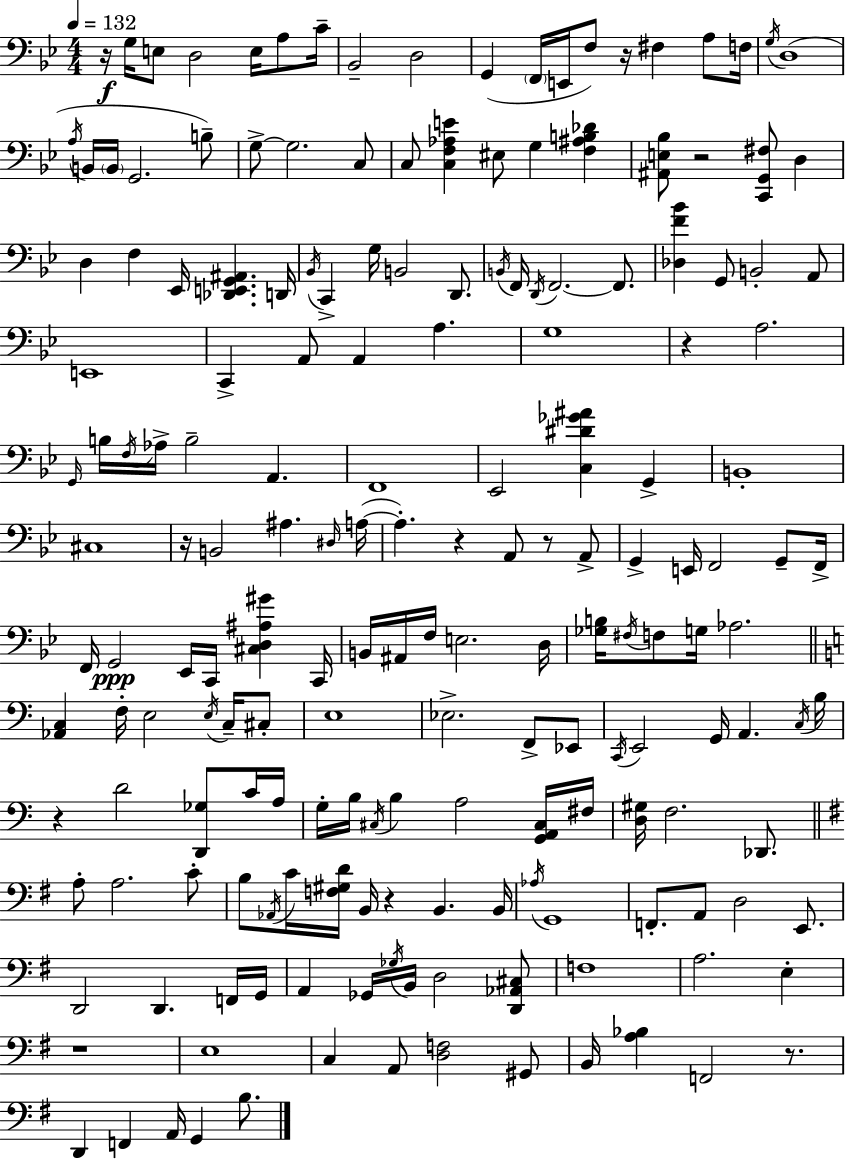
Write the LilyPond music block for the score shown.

{
  \clef bass
  \numericTimeSignature
  \time 4/4
  \key bes \major
  \tempo 4 = 132
  r16\f g16 e8 d2 e16 a8 c'16-- | bes,2-- d2 | g,4( \parenthesize f,16 e,16 f8) r16 fis4 a8 f16 | \acciaccatura { g16 } d1( | \break \acciaccatura { a16 } b,16 \parenthesize b,16 g,2. b8--) | g8->~ g2. c8 | c8 <c f aes e'>4 eis8 g4 <f ais b des'>4 | <ais, e bes>8 r2 <c, g, fis>8 d4 | \break d4 f4 ees,16 <des, e, g, ais,>4. d,16 | \acciaccatura { bes,16 } c,4-> g16 b,2 d,8. | \acciaccatura { b,16 } f,16 \acciaccatura { d,16 } f,2.~ f,8. | <des f' bes'>4 g,8 b,2-. a,8 | \break e,1 | c,4-> a,8 a,4 a4. | g1 | r4 a2. | \break \grace { g,16 } b16 \acciaccatura { f16 } aes16-> b2-- a,4. | f,1 | ees,2 <c dis' ges' ais'>4 g,4-> | b,1-. | \break cis1 | r16 b,2 ais4. \grace { dis16 }( a16~ | a4.-.) r4 a,8 r8 a,8-> | g,4-> e,16 f,2 g,8-- f,16-> | \break f,16 g,2\ppp ees,16 c,16 <cis d ais gis'>4 c,16 | b,16 ais,16 f16 e2. d16 | <ges b>16 \acciaccatura { fis16 } f8 g16 aes2. | \bar "||" \break \key c \major <aes, c>4 f16-. e2 \acciaccatura { e16 } c16-- cis8-. | e1 | ees2.-> f,8-> ees,8 | \acciaccatura { c,16 } e,2 g,16 a,4. \acciaccatura { c16 } b16 | \break r4 d'2 <d, ges>8 c'16 a16 | g16-. b16 \acciaccatura { cis16 } b4 a2 <g, a, cis>16 fis16 | <d gis>16 f2. des,8. | \bar "||" \break \key g \major a8-. a2. c'8-. | b8 \acciaccatura { aes,16 } c'16 <f gis d'>16 b,16 r4 b,4. b,16 | \acciaccatura { aes16 } g,1 | f,8.-. a,8 d2 e,8. | \break d,2 d,4. f,16 g,16 | a,4 ges,16 \acciaccatura { ges16 } b,16 d2 <d, aes, cis>8 | f1 | a2. e4-. | \break r1 | e1 | c4 a,8 <d f>2 gis,8 | b,16 <a bes>4 f,2 r8. | \break d,4 f,4 a,16 g,4 b8. | \bar "|."
}